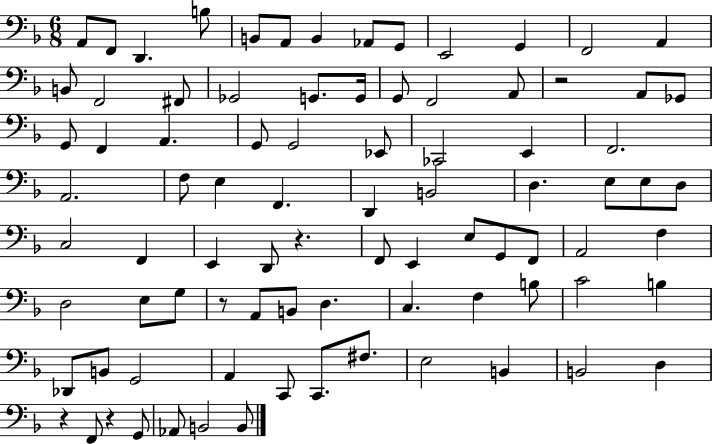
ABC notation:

X:1
T:
M:6/8
L:1/8
K:F clef=bass
A,, F,, D,,3 =B, | =B,, A,, =B,,2 _A,, G,, | E,,4 G,,2 | F,,4 A,,2 |
=B,, F,,4 ^F,, | _G,,4 =G,,3/2 =G,,/2 | G,, F,,4 A,, | z4 A,, _G,, |
G,, F,,2 A,,3 | G,, G,,4 _E,, | _C,,4 E,,2 | F,,6 |
A,,6 | F, E,2 F,,3 | D,,2 =B,,4 | D,3 E, E, D, |
C,4 F,,2 | E,,2 D,, z3 | F,, E,,2 E, G,, F,, | A,,4 F,2 |
D,4 E, G, | z A,, =B,, D,3 | C,3 F,2 =B, | C4 =B,2 |
_D,, =B,, G,,4 | A,,2 C,, C,,3/2 ^F,3/2 | E,4 =B,,2 | =B,,4 D,2 |
z2 F,, z2 G,, | _A,, =B,,4 =B,, |]